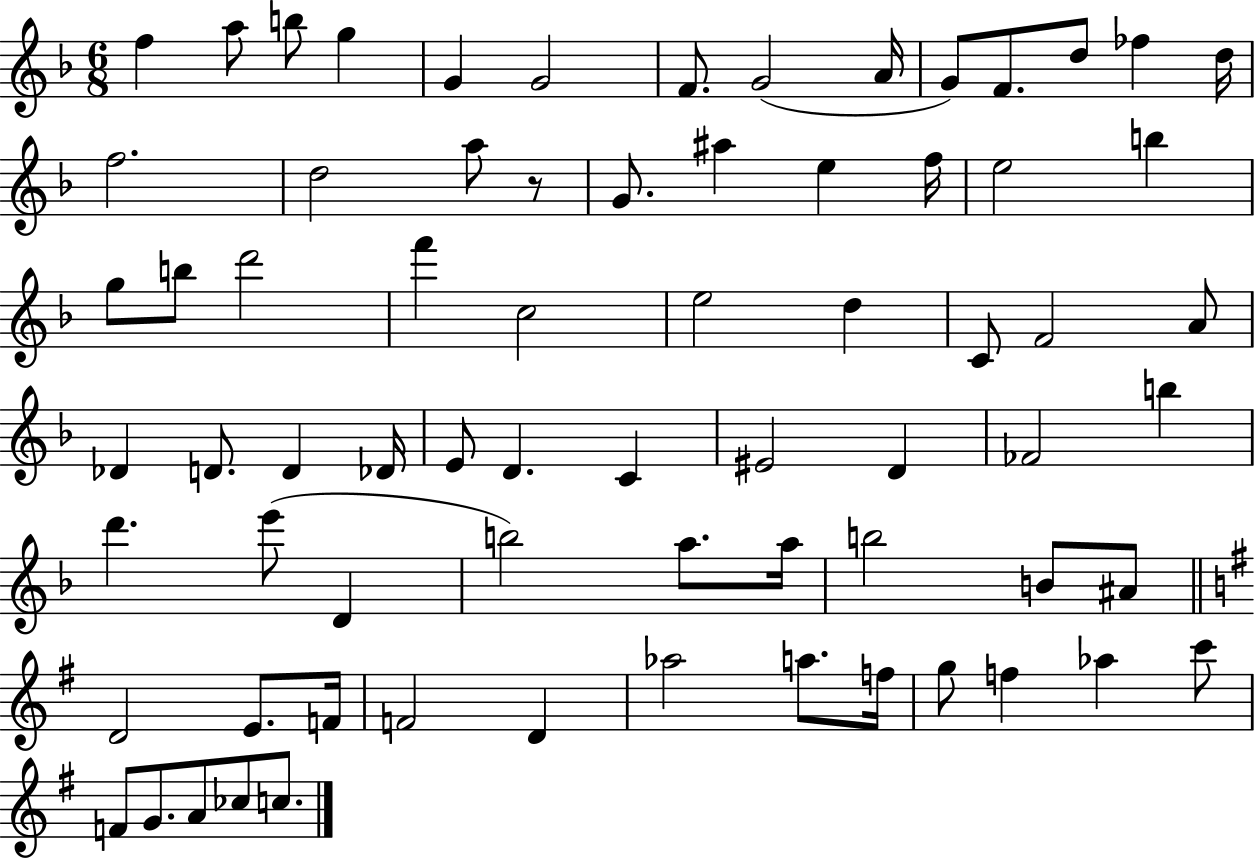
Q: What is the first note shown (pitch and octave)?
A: F5